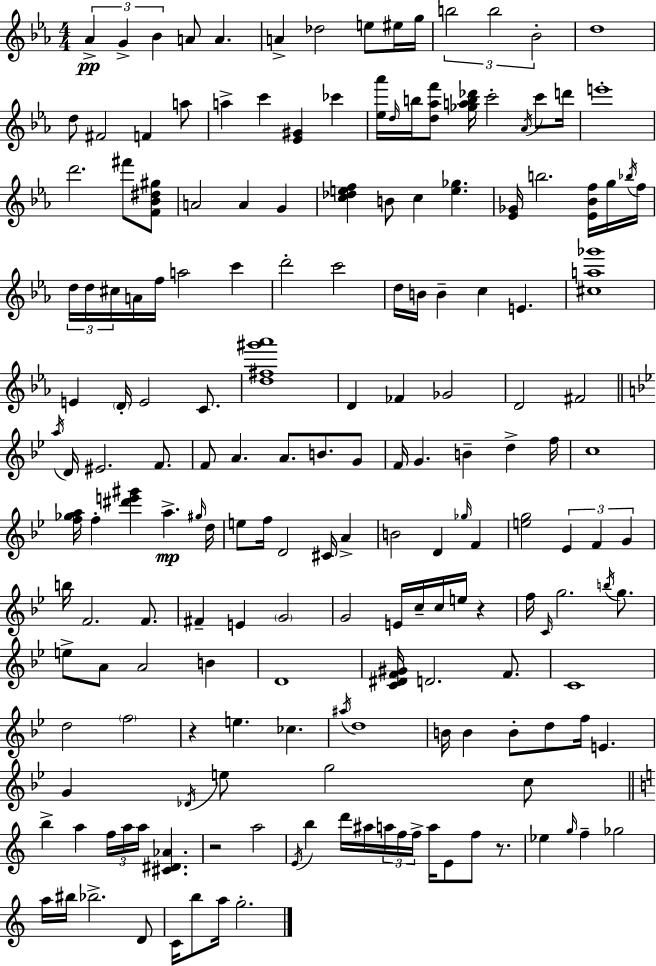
X:1
T:
M:4/4
L:1/8
K:Eb
(3!pp!!accent!A2 !accent!G2 B2 =A =A3 | !accent!=A2 _d4 =e ^e/2 g/2 | (3=b4 =b4 ._B4 | d8 |
d ^F4 =F2 =a | !accent!=a2 c'2 [E^G]2 _c'2 | [ea']/2 {d/2} =b/2 [daf'] [_g=a=b_d']/2 .c'4 {/_A/2} c' =d'/2 | .=e'8 |
d'6 ^f' [=FB^d^g] | =A4 =A2 G2 | [c_d=ef]2 =B c2 [=e_g]3 | [E_G]/2 =b6 [E_Bf]/2 =g/2 {/_b/2} f/2 |
(3d/2 d/2 ^c/2 =A/2 f/2 =a4 =c'2 | .d'4 c'4 | d/2 =B/2 !tenuto!=B2 c2 =E3 | [^c=a_g']8 |
=E2 .D/2 =E4 C3/2 | [d^f^g'a']8 | D2 _F2 _G4 | D4 ^F4 ||
K:Bb
{/a/2} D/2 ^E6 F3/2 | F A3 A3/2 =B3/2 G | F/2 G3 !tenuto!=B2 !accent!d2 f/2 | c8 |
[f_ga]/2 .f2 [^d'=e'^g']2 !mp!!accent!a3 {^g/2} =d/2 | =e f/2 D4 ^C/2 !accent!A2 | =B4 D2 {_g/2} F2 | [=eg]4 (3_E2 F2 G2 |
=b/2 F6 F3/2 | !tenuto!^F2 =E2 G4 | G4 =E/2 !tenuto!c/2 c/2 =e/2 z2 | f/2 {C/2} g6 {/=b/2} g3/2 |
!accent!=e A A4 =B2 | D8 | [C^DF^G]/2 =D6 F3/2 | C8 |
d4 f4 | z2 =e3 _c3 | {/^a/2} d8 | =B/2 =B2 .=B d f/2 =E3 |
G2 {/_D/2} =e g4 c ||
K:Am
!accent!b2 a2 (3f/2 a/2 a/2 [^C^D_A]3 | z4 a4 | {/E/2} b2 d'/2 ^a/2 (3=a/2 f/2 !accent!f/2 =a/2 E f z3/2 | _e2 {g/2} !tenuto!f2 _g4 |
a/2 ^b/2 !accent!_b6 D | C/2 b a/2 .g6 |]